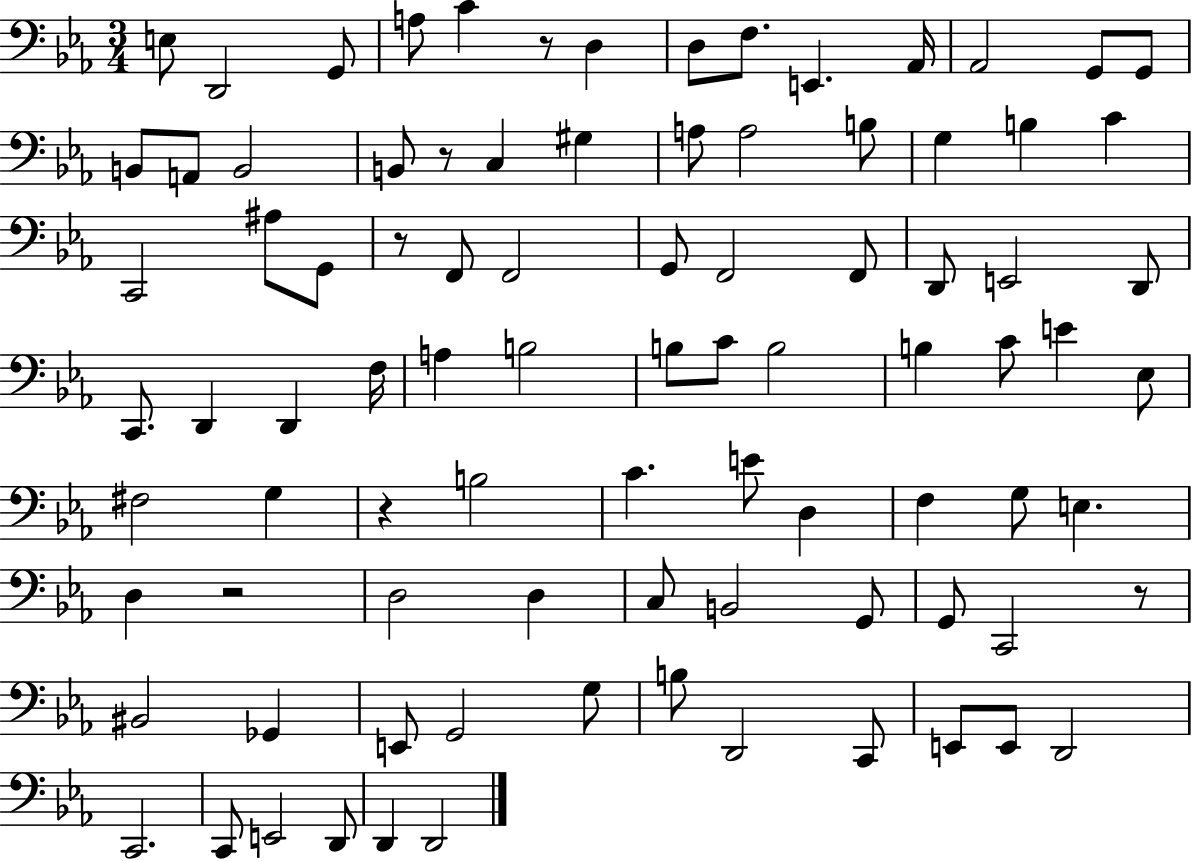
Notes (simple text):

E3/e D2/h G2/e A3/e C4/q R/e D3/q D3/e F3/e. E2/q. Ab2/s Ab2/h G2/e G2/e B2/e A2/e B2/h B2/e R/e C3/q G#3/q A3/e A3/h B3/e G3/q B3/q C4/q C2/h A#3/e G2/e R/e F2/e F2/h G2/e F2/h F2/e D2/e E2/h D2/e C2/e. D2/q D2/q F3/s A3/q B3/h B3/e C4/e B3/h B3/q C4/e E4/q Eb3/e F#3/h G3/q R/q B3/h C4/q. E4/e D3/q F3/q G3/e E3/q. D3/q R/h D3/h D3/q C3/e B2/h G2/e G2/e C2/h R/e B#2/h Gb2/q E2/e G2/h G3/e B3/e D2/h C2/e E2/e E2/e D2/h C2/h. C2/e E2/h D2/e D2/q D2/h